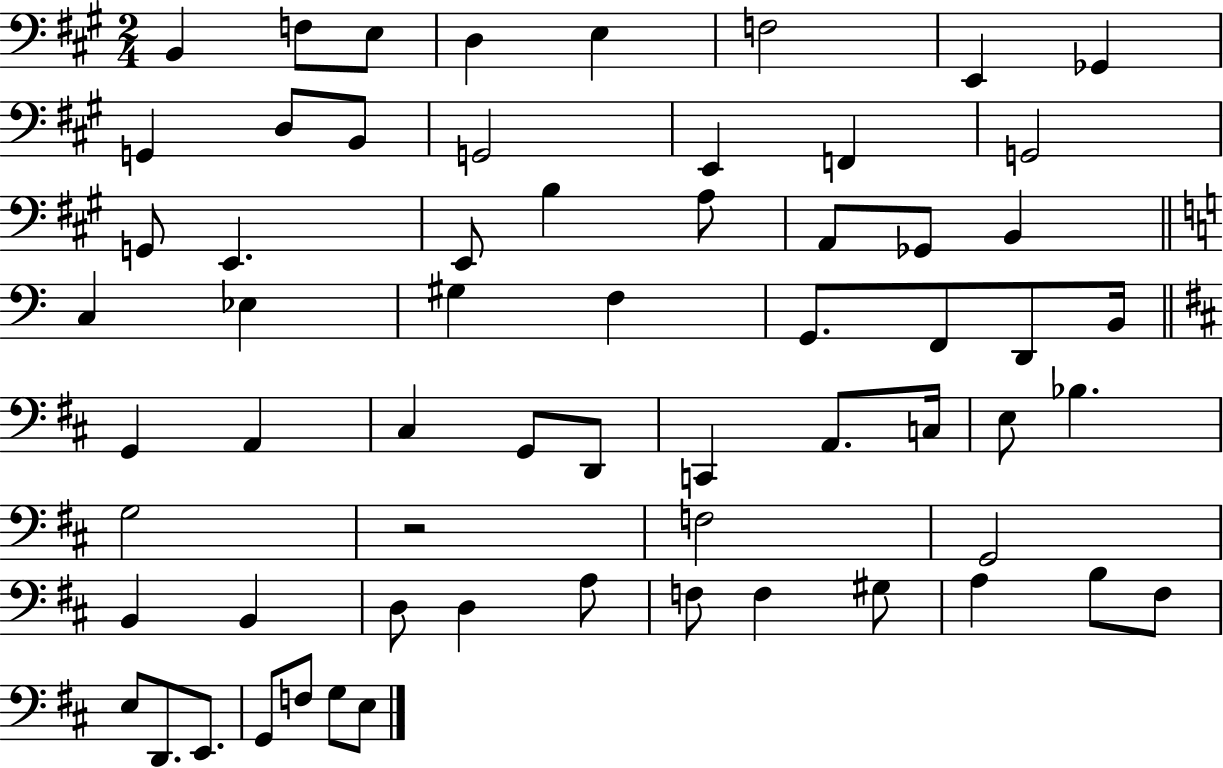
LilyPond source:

{
  \clef bass
  \numericTimeSignature
  \time 2/4
  \key a \major
  b,4 f8 e8 | d4 e4 | f2 | e,4 ges,4 | \break g,4 d8 b,8 | g,2 | e,4 f,4 | g,2 | \break g,8 e,4. | e,8 b4 a8 | a,8 ges,8 b,4 | \bar "||" \break \key a \minor c4 ees4 | gis4 f4 | g,8. f,8 d,8 b,16 | \bar "||" \break \key d \major g,4 a,4 | cis4 g,8 d,8 | c,4 a,8. c16 | e8 bes4. | \break g2 | r2 | f2 | g,2 | \break b,4 b,4 | d8 d4 a8 | f8 f4 gis8 | a4 b8 fis8 | \break e8 d,8. e,8. | g,8 f8 g8 e8 | \bar "|."
}